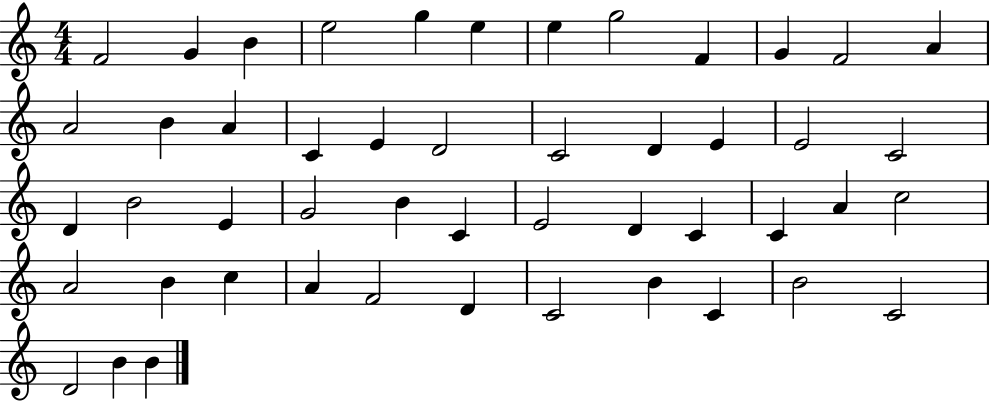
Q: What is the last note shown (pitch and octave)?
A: B4